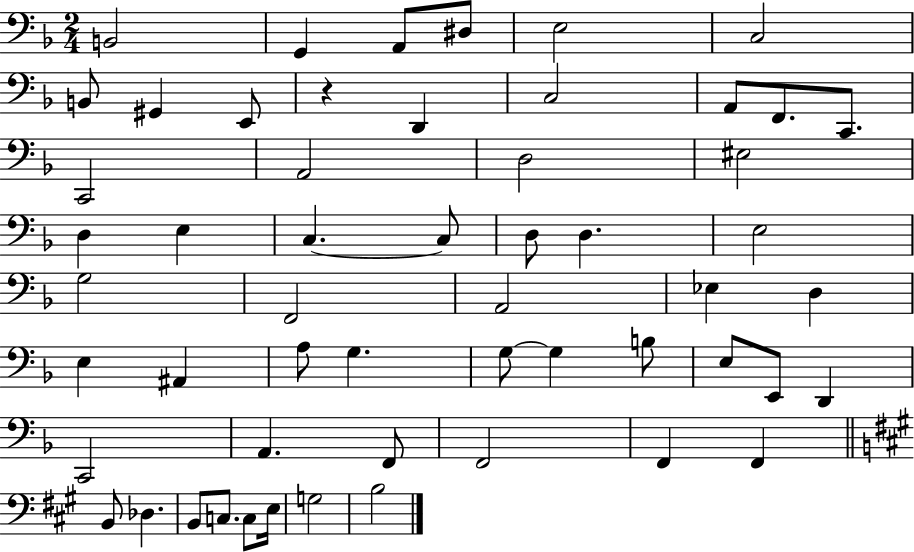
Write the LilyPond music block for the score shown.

{
  \clef bass
  \numericTimeSignature
  \time 2/4
  \key f \major
  b,2 | g,4 a,8 dis8 | e2 | c2 | \break b,8 gis,4 e,8 | r4 d,4 | c2 | a,8 f,8. c,8. | \break c,2 | a,2 | d2 | eis2 | \break d4 e4 | c4.~ c8 | d8 d4. | e2 | \break g2 | f,2 | a,2 | ees4 d4 | \break e4 ais,4 | a8 g4. | g8~ g4 b8 | e8 e,8 d,4 | \break c,2 | a,4. f,8 | f,2 | f,4 f,4 | \break \bar "||" \break \key a \major b,8 des4. | b,8 c8. c8 e16 | g2 | b2 | \break \bar "|."
}